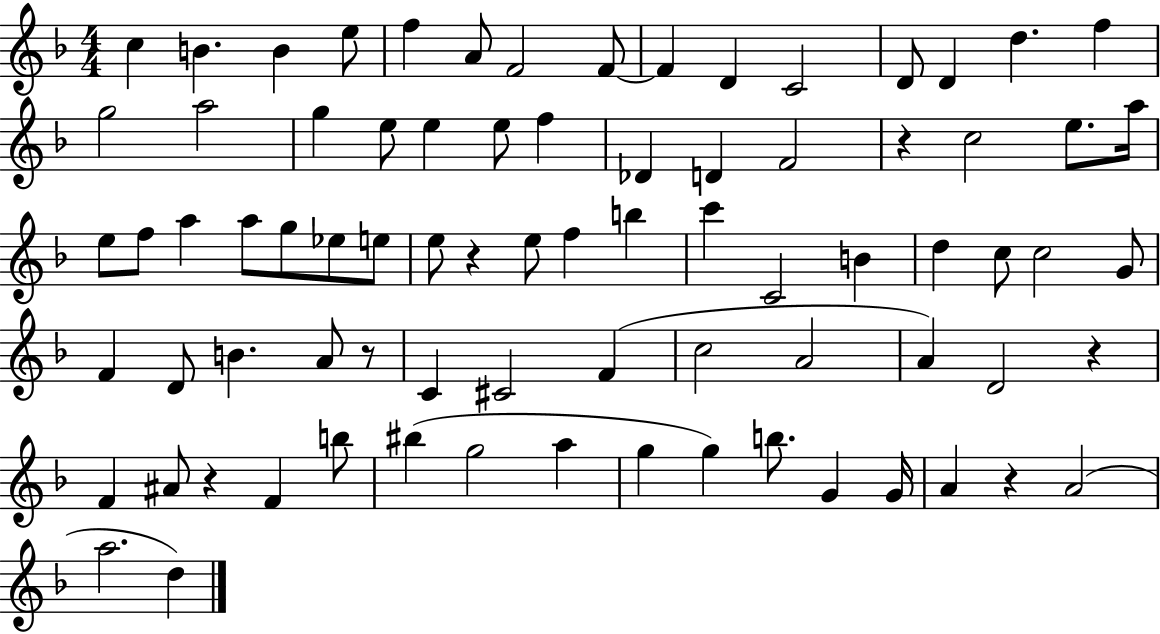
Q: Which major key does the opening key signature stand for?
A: F major